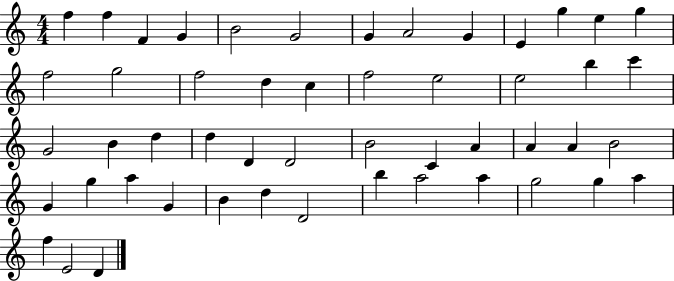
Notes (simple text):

F5/q F5/q F4/q G4/q B4/h G4/h G4/q A4/h G4/q E4/q G5/q E5/q G5/q F5/h G5/h F5/h D5/q C5/q F5/h E5/h E5/h B5/q C6/q G4/h B4/q D5/q D5/q D4/q D4/h B4/h C4/q A4/q A4/q A4/q B4/h G4/q G5/q A5/q G4/q B4/q D5/q D4/h B5/q A5/h A5/q G5/h G5/q A5/q F5/q E4/h D4/q